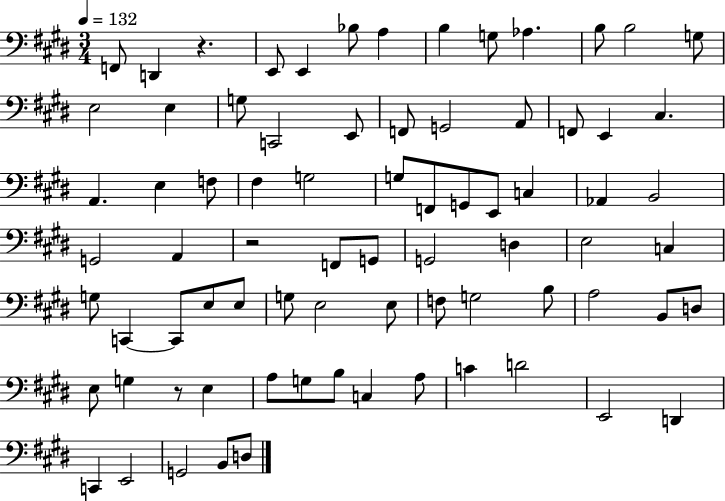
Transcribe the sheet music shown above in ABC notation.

X:1
T:
M:3/4
L:1/8
Q:1/4=132
K:E clef=bass
=F,, =D,,2 z3 | E,, E,,2 _B, A,2 | B,2 =G, _A,3 | B, B,4 =G, |
E,4 E,2 | =G, =C,,4 E,, | =F,, =G,,4 A,, | =F,, E,,2 C,3 |
A,,3 E,2 =F, | F,2 =G,4 | =G, =F,, =G,, E,, =C,2 | _A,,2 B,,4 |
=G,,4 A,,2 | z4 =F,, =G,, | =G,,4 =D,2 | E,4 =C,2 |
=G, =C,,2- =C,, E, E, | =G, E,4 E, | =F, =G,4 B, | A,4 B,, =D, |
E, =G,2 z E,2 | A, =G, B, =C,2 A, | =C2 =D4 | E,,4 =D,,2 |
=C,,2 E,,4 | =G,,4 B,, =D, |]